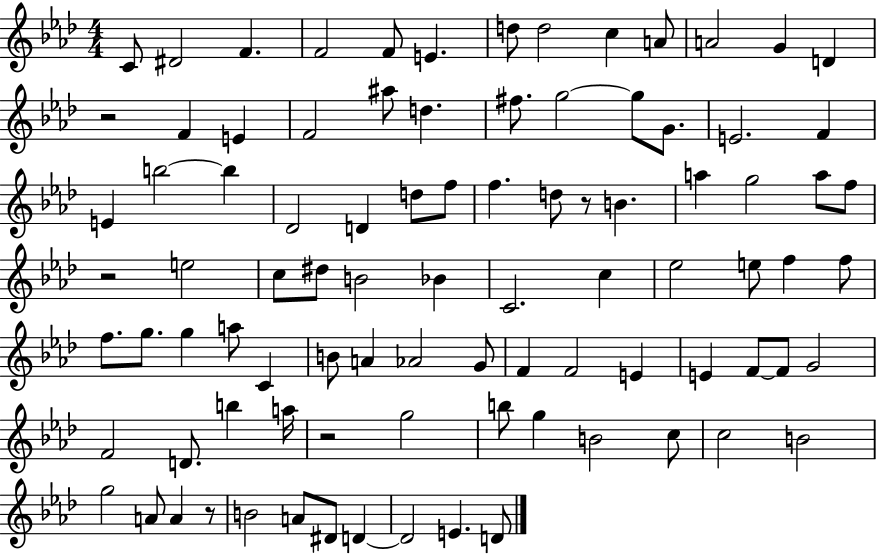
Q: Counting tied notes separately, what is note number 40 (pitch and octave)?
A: C5